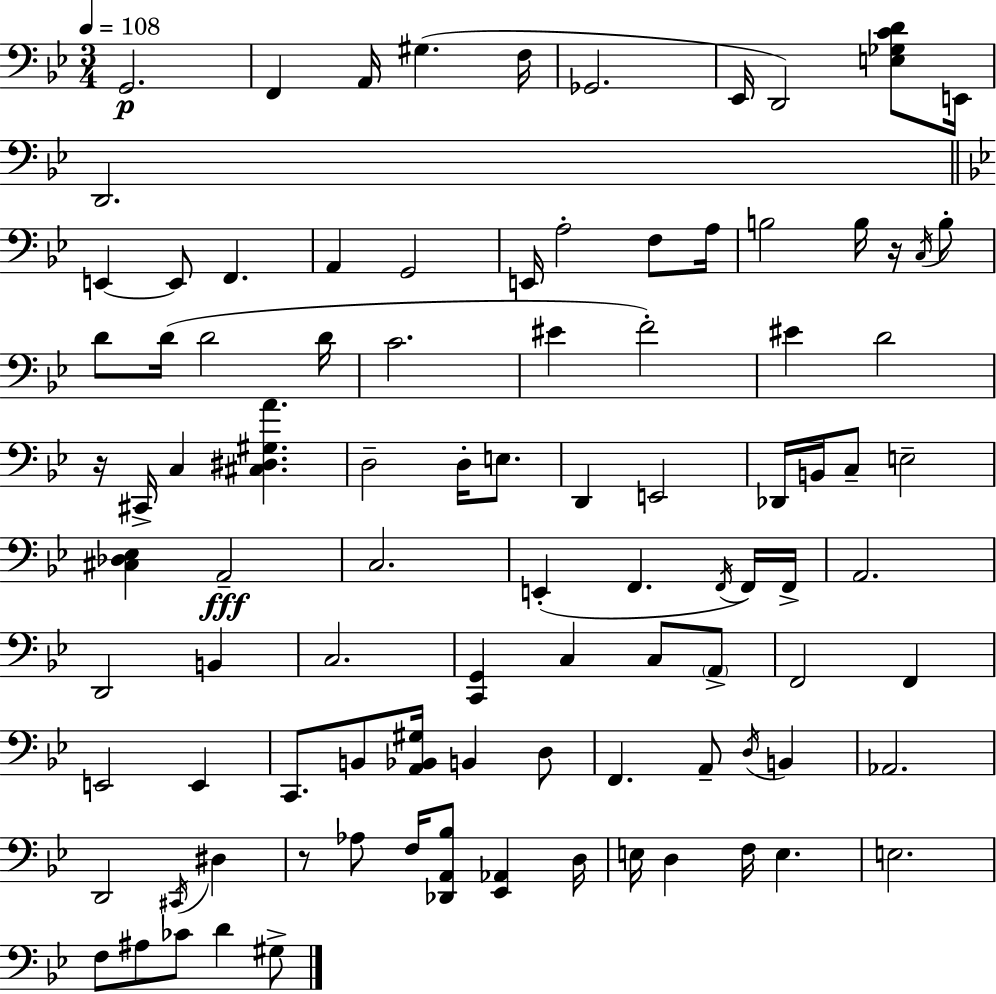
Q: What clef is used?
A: bass